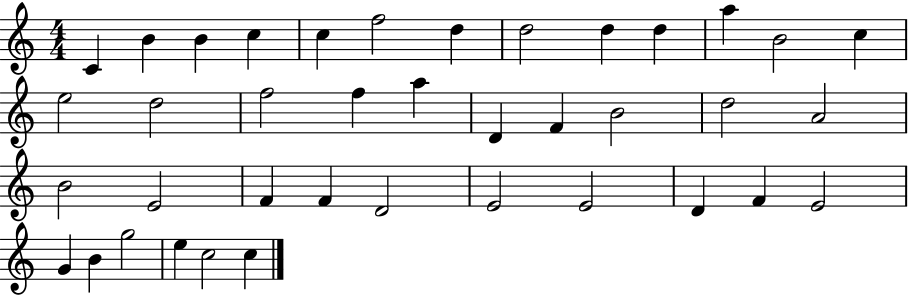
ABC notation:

X:1
T:
M:4/4
L:1/8
K:C
C2 B2 B2 c2 | c2 f4 d2 | d4 d2 d2 | a2 B4 c2 |
e4 d4 | f4 f2 a2 | D2 F2 B4 | d4 A4 |
B4 E4 | F2 F2 D4 | E4 E4 | D2 F2 E4 |
G2 B2 g4 | e2 c4 c2 |]